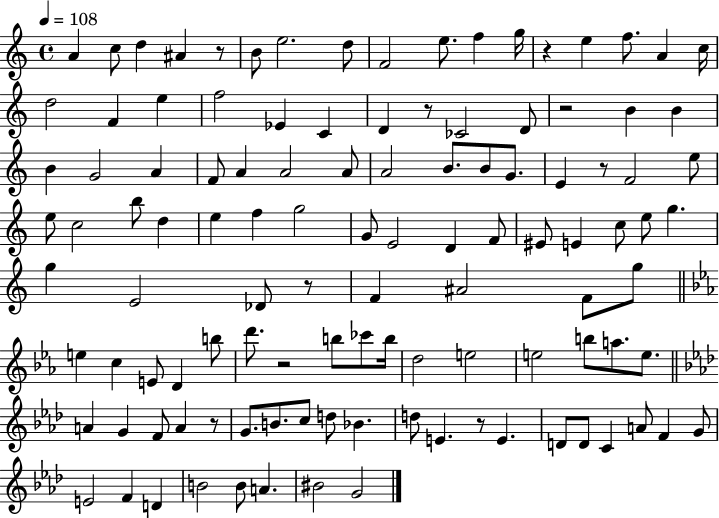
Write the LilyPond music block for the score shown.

{
  \clef treble
  \time 4/4
  \defaultTimeSignature
  \key c \major
  \tempo 4 = 108
  a'4 c''8 d''4 ais'4 r8 | b'8 e''2. d''8 | f'2 e''8. f''4 g''16 | r4 e''4 f''8. a'4 c''16 | \break d''2 f'4 e''4 | f''2 ees'4 c'4 | d'4 r8 ces'2 d'8 | r2 b'4 b'4 | \break b'4 g'2 a'4 | f'8 a'4 a'2 a'8 | a'2 b'8. b'8 g'8. | e'4 r8 f'2 e''8 | \break e''8 c''2 b''8 d''4 | e''4 f''4 g''2 | g'8 e'2 d'4 f'8 | eis'8 e'4 c''8 e''8 g''4. | \break g''4 e'2 des'8 r8 | f'4 ais'2 f'8 g''8 | \bar "||" \break \key ees \major e''4 c''4 e'8 d'4 b''8 | d'''8. r2 b''8 ces'''8 b''16 | d''2 e''2 | e''2 b''8 a''8. e''8. | \break \bar "||" \break \key aes \major a'4 g'4 f'8 a'4 r8 | g'8. b'8. c''8 d''8 bes'4. | d''8 e'4. r8 e'4. | d'8 d'8 c'4 a'8 f'4 g'8 | \break e'2 f'4 d'4 | b'2 b'8 a'4. | bis'2 g'2 | \bar "|."
}